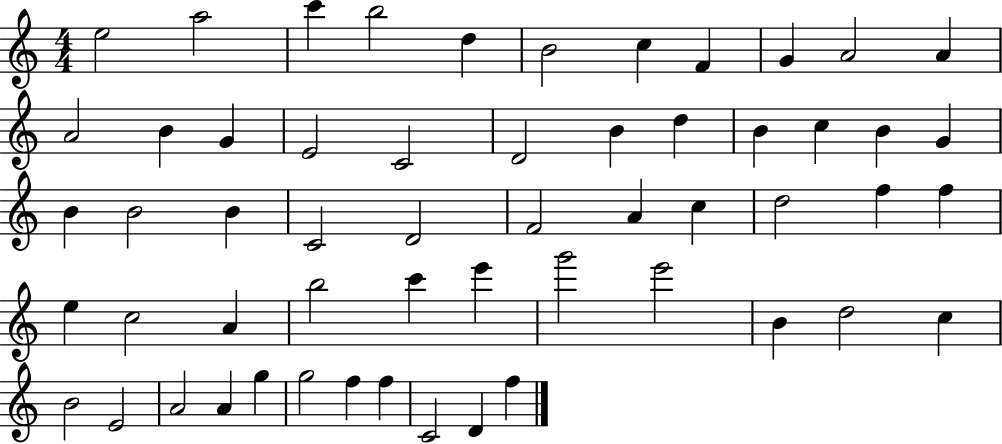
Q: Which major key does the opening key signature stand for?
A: C major